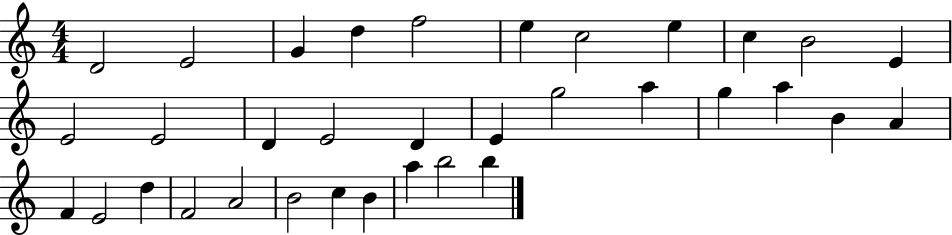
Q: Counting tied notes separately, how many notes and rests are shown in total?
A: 34